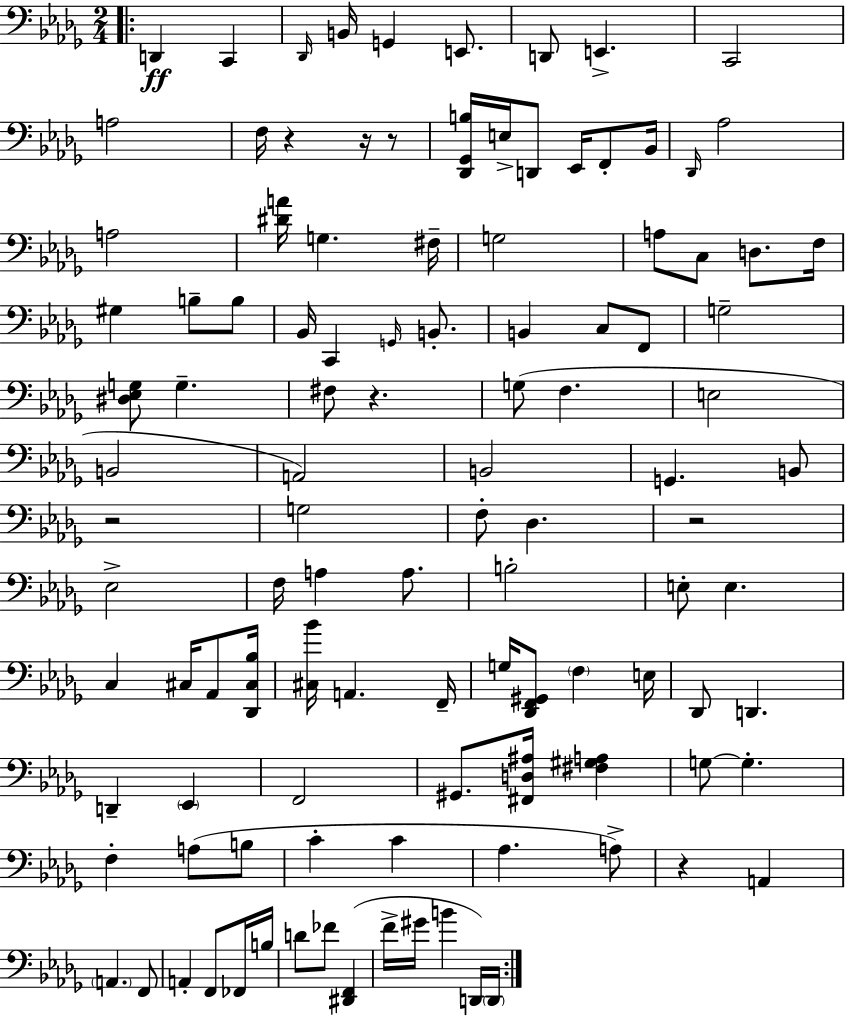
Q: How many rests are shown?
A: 7